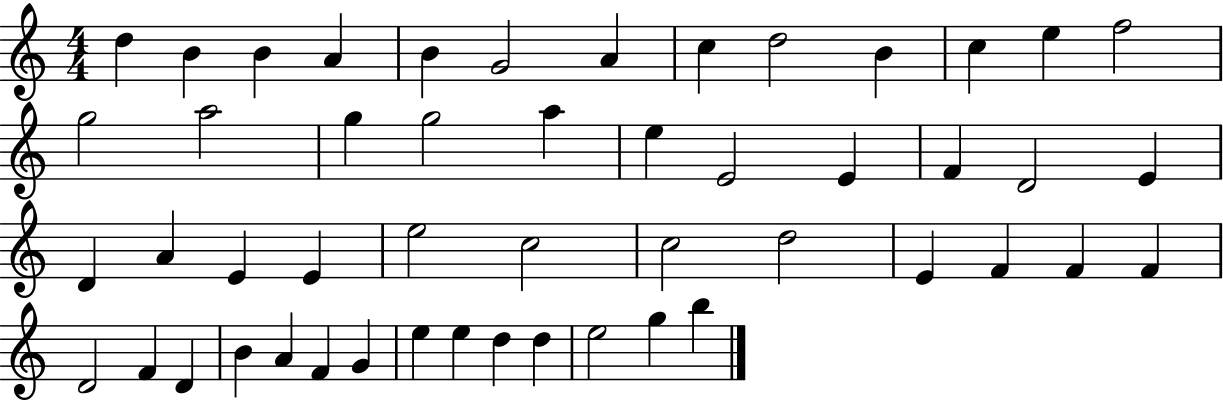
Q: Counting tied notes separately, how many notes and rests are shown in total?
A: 50